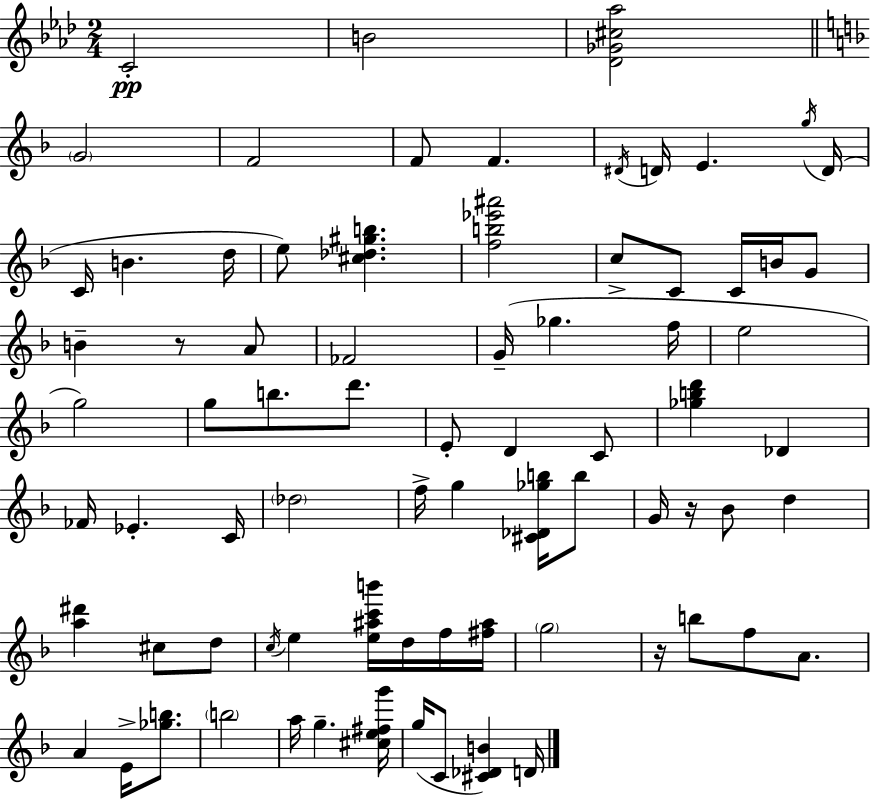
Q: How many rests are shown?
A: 3